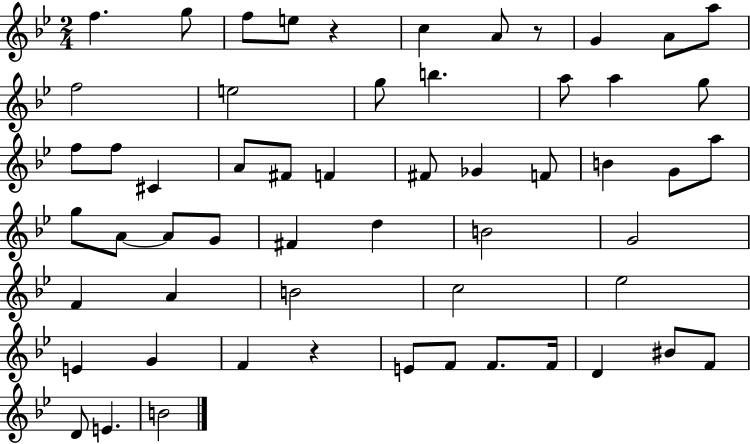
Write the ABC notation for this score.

X:1
T:
M:2/4
L:1/8
K:Bb
f3 g | f =e z2 | c2 A z | G2 A a |
f4 | =e4 | g =b3 | a a2 g |
f f ^C2 | A ^F =F2 | ^F _G2 =F | =B2 G a |
g A- A G | ^F2 d2 | =B4 | G4 |
F2 A2 | =B4 | c4 | e4 |
=E2 G2 | F2 z2 | =E F F3/2 F/2 | D2 ^B F |
D =E3 | =B4 |]